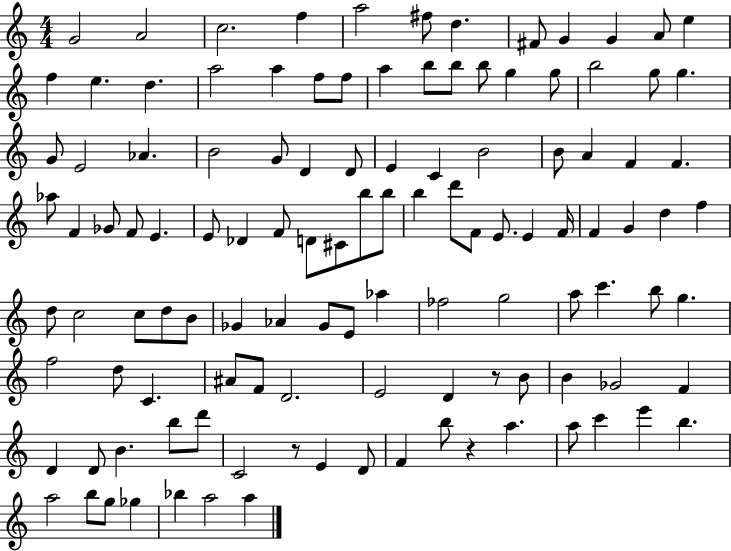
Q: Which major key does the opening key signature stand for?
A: C major